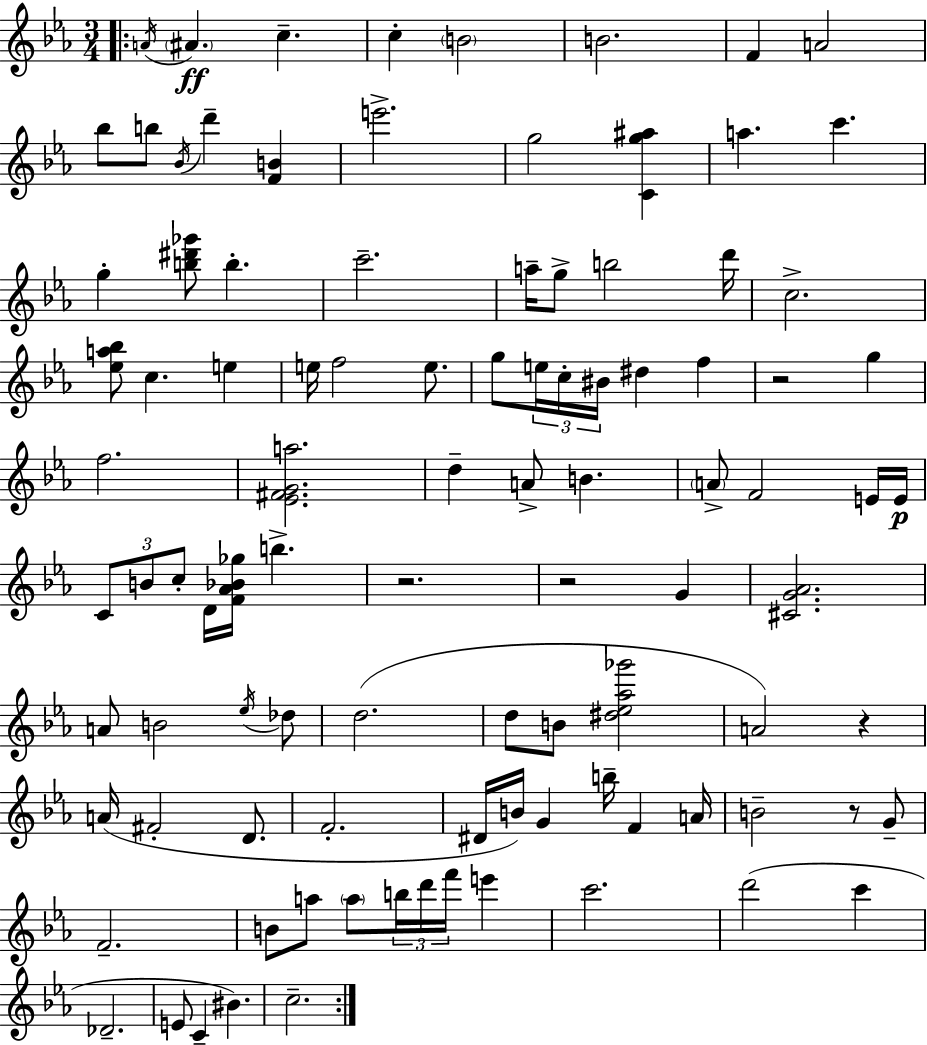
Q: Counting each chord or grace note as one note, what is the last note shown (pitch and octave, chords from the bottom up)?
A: C5